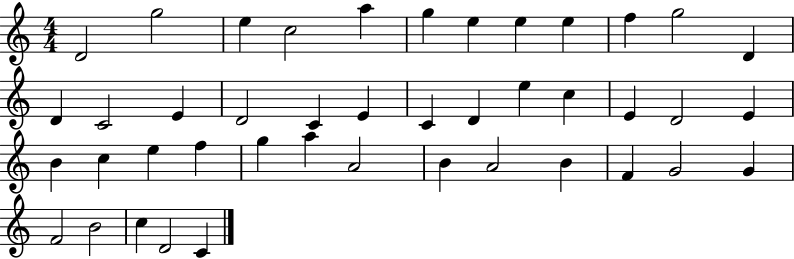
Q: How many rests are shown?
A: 0